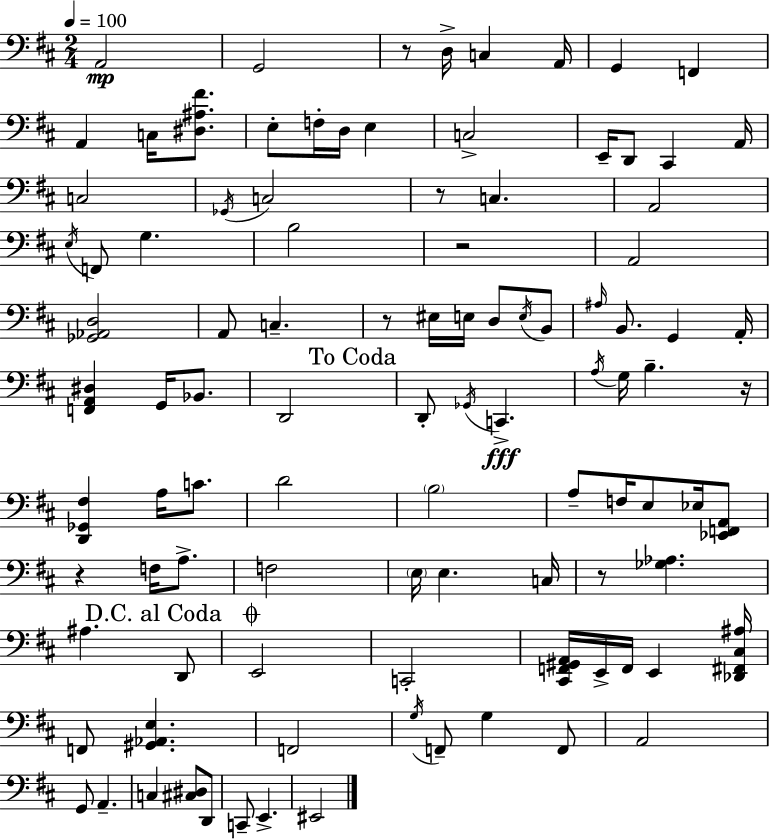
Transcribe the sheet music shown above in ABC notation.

X:1
T:
M:2/4
L:1/8
Q:1/4=100
K:D clef=bass
!mp!A,,4 | G,,4 | z !accent!D,/2 =C,2 A,,/2 | G,,2 =F,,2 |
A,,2 =C,/2 [^D,^A,F]3/2 | .E, .=F,/2 D,/2 E,2 | !accent!=C,4 | !tenuto!E,,/2 D,, C,,2 A,,/2 |
=C,4 | {/_G,,/2} =C,4 | z =C,3 | A,,4 |
{/E,/2} =F,, G,3 | B,4 | z4 | A,,4 |
[_G,,_A,,D,]4 | A,, !tenuto!=C,3 | z ^E,/2 =E,/2 D, {/=E,/2} B,, | {^A,/2} B,,3/2 G,,2 .=A,,/2 |
[=F,,A,,^D,]2 G,,/2 _B,,3/2 | D,,4 "^To Coda"| .D,, {/_G,,/2} !fff!!accent!=C,,3 | {/A,/2} G,/2 !tenuto!B,3 z/2 |
[D,,_G,,F,]2 A,/2 =C3/2 | D4 | B,4 | !tenuto!A, =F,/2 E, _E,/2 [_E,,=F,,A,,] |
z2 =F,/2 !accent!A,3/2 | =F,4 | E,/2 E,3 =C,/2 | z [_G,_A,]3 |
^A,3 D,, "^D.C. al Coda"| !coda!E,,4 | .=C,,4 | [C,,=F,,^G,,A,,]/2 !accent!E,,/2 =F,,/2 E,,2 [_D,,^F,,C,^A,]/2 |
=F,, [^G,,_A,,E,]3 | =F,,4 | {/G,/2} !tenuto!=F,, G,2 =F,, | A,,4 |
G,, !tenuto!A,,3 | =C,2 [^C,^D,] =D,, | !tenuto!=C,, !accent!E,,3 | ^E,,4 |]